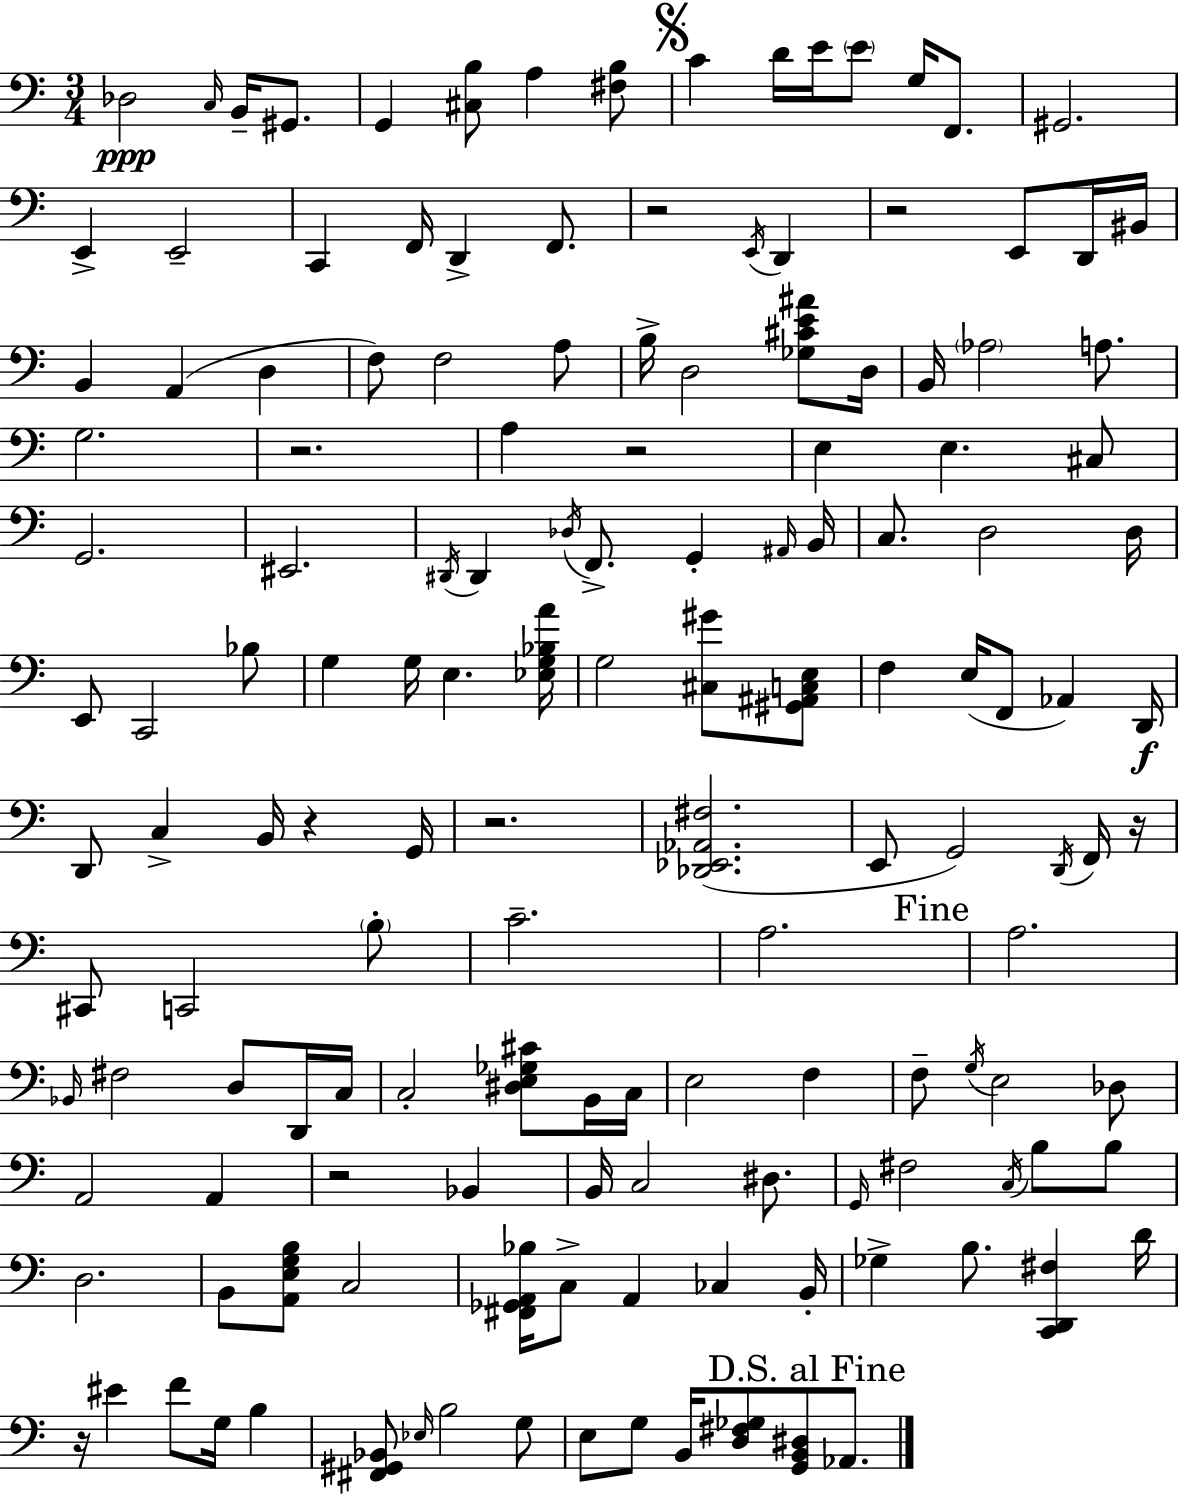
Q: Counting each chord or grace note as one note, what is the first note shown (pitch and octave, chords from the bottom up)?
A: Db3